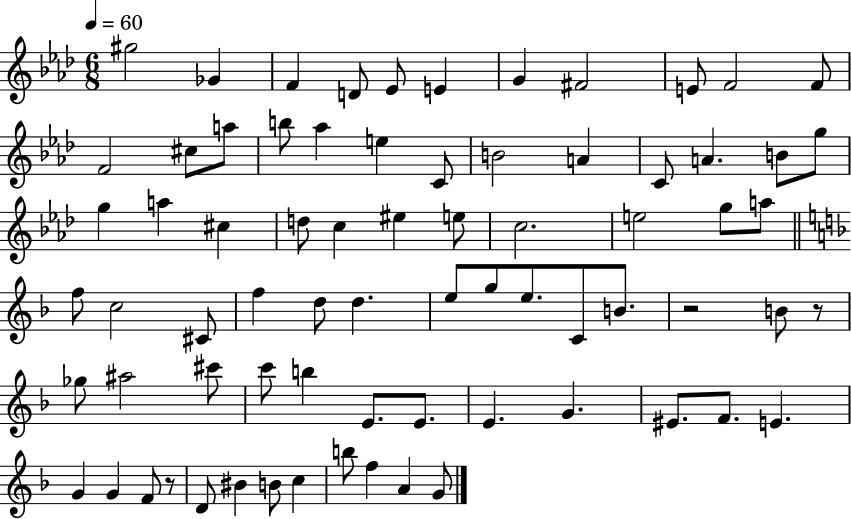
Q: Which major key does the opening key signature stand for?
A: Ab major